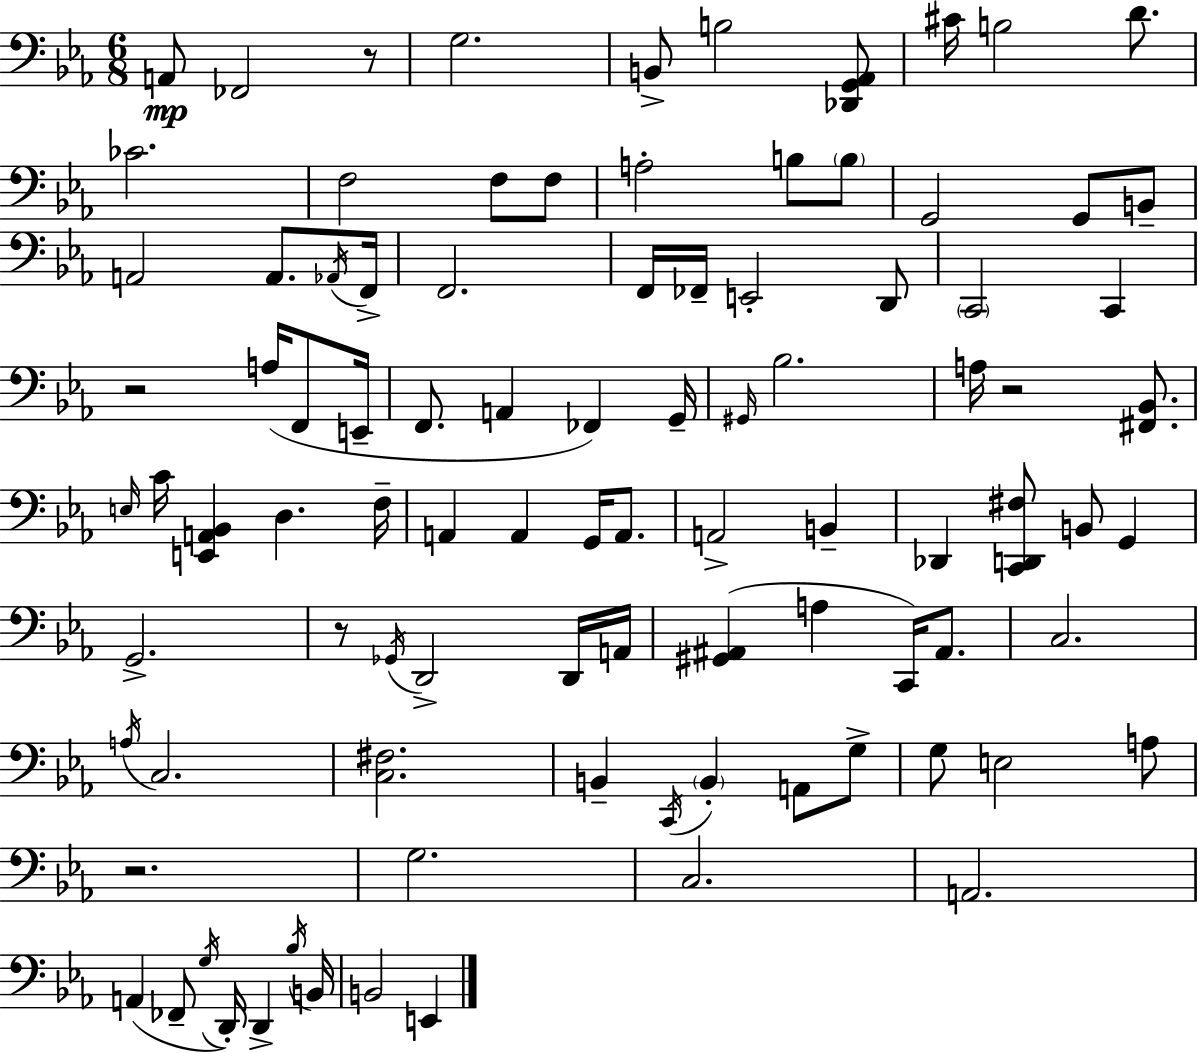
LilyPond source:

{
  \clef bass
  \numericTimeSignature
  \time 6/8
  \key c \minor
  a,8\mp fes,2 r8 | g2. | b,8-> b2 <des, g, aes,>8 | cis'16 b2 d'8. | \break ces'2. | f2 f8 f8 | a2-. b8 \parenthesize b8 | g,2 g,8 b,8-- | \break a,2 a,8. \acciaccatura { aes,16 } f,16-> | f,2. | f,16 fes,16-- e,2-. d,8 | \parenthesize c,2 c,4 | \break r2 a16( f,8 e,16-- | f,8. a,4 fes,4) g,16-- | \grace { gis,16 } bes2. | a16 r2 <fis, bes,>8. | \break \grace { e16 } c'16 <e, a, bes,>4 d4. f16-- | a,4 a,4 g,16 a,8. | a,2-> b,4-- | des,4 <c, d, fis>8 b,8 g,4 | \break g,2.-> | r8 \acciaccatura { ges,16 } d,2-> d,16 a,16 | <gis, ais,>4( a4 c,16) ais,8. | c2. | \break \acciaccatura { a16 } c2. | <c fis>2. | b,4-- \acciaccatura { c,16 } \parenthesize b,4-. a,8 g8-> | g8 e2 a8 | \break r2. | g2. | c2. | a,2. | \break a,4( fes,8-- \acciaccatura { g16 } d,16-.) d,4-> \acciaccatura { bes16 } b,16 | b,2 e,4 | \bar "|."
}